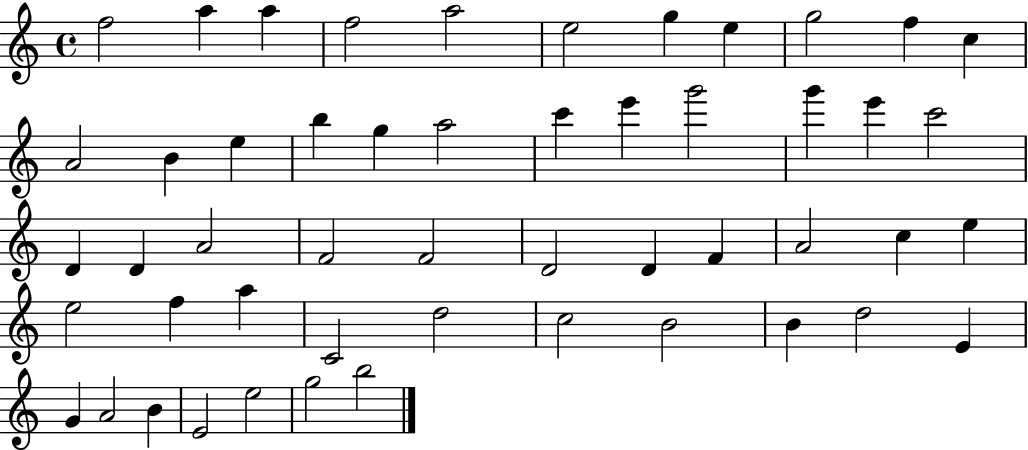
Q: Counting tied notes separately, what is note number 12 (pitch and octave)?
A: A4